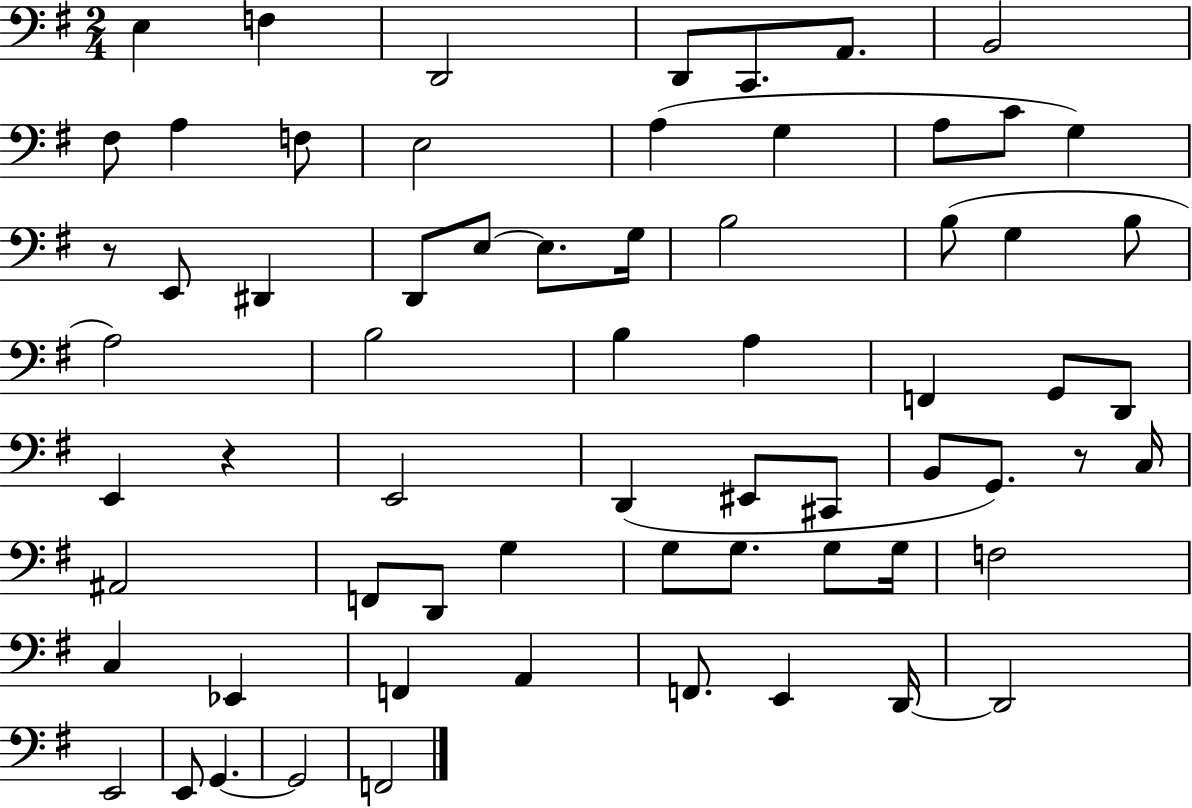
{
  \clef bass
  \numericTimeSignature
  \time 2/4
  \key g \major
  e4 f4 | d,2 | d,8 c,8. a,8. | b,2 | \break fis8 a4 f8 | e2 | a4( g4 | a8 c'8 g4) | \break r8 e,8 dis,4 | d,8 e8~ e8. g16 | b2 | b8( g4 b8 | \break a2) | b2 | b4 a4 | f,4 g,8 d,8 | \break e,4 r4 | e,2 | d,4( eis,8 cis,8 | b,8 g,8.) r8 c16 | \break ais,2 | f,8 d,8 g4 | g8 g8. g8 g16 | f2 | \break c4 ees,4 | f,4 a,4 | f,8. e,4 d,16~ | d,2 | \break e,2 | e,8 g,4.~ | g,2 | f,2 | \break \bar "|."
}